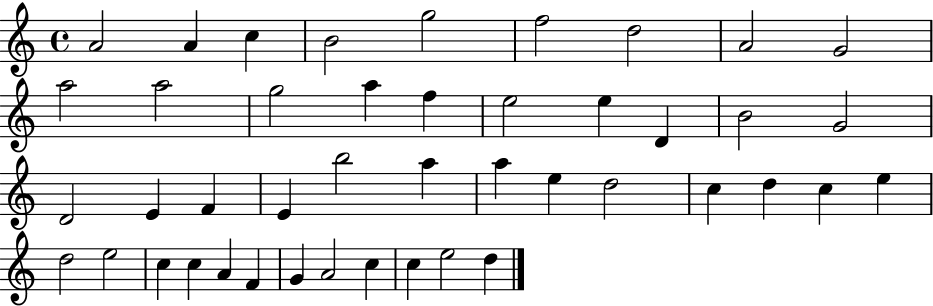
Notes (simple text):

A4/h A4/q C5/q B4/h G5/h F5/h D5/h A4/h G4/h A5/h A5/h G5/h A5/q F5/q E5/h E5/q D4/q B4/h G4/h D4/h E4/q F4/q E4/q B5/h A5/q A5/q E5/q D5/h C5/q D5/q C5/q E5/q D5/h E5/h C5/q C5/q A4/q F4/q G4/q A4/h C5/q C5/q E5/h D5/q